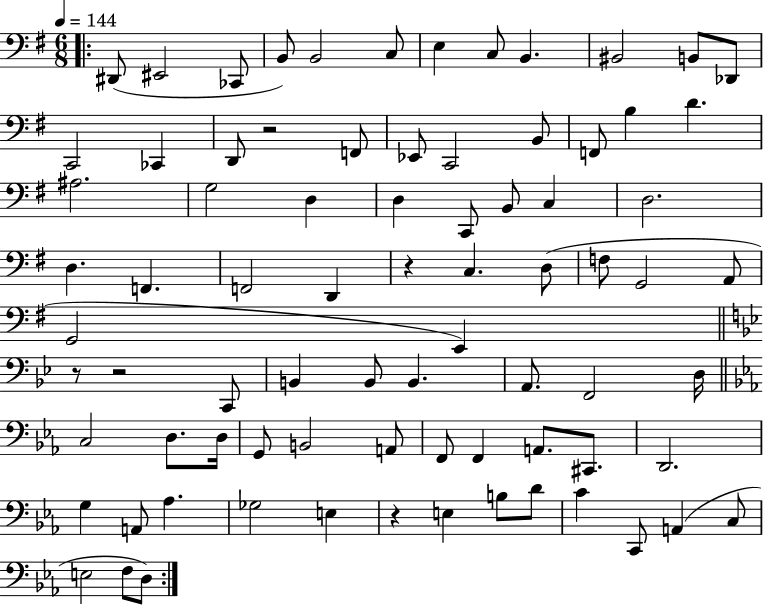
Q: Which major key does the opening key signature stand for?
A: G major